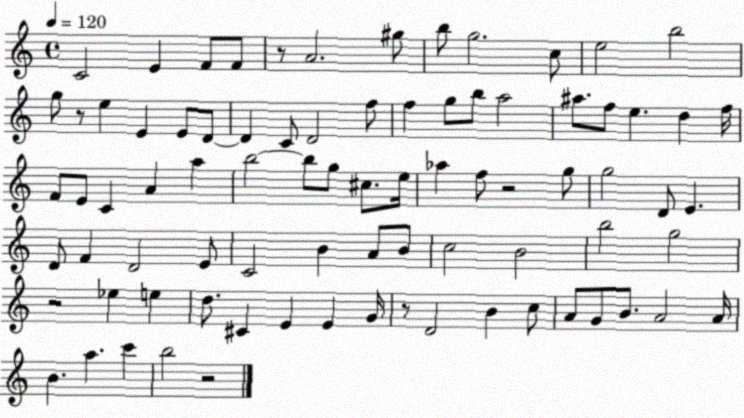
X:1
T:
M:C
L:1/8
Q:1/4=120
K:C
C4 E2 F F | z A6 ^g | b g6 c | e4 b4 |
g z e2 E2 E D- | D2 C D4 f | f2 g b a4 | ^a3/2 f e3 d2 f/2 |
F E C2 A2 a2 | b4- b g ^c3/2 e/2 | _a2 f z4 g | g4 D E3 |
D F2 D4 E | C4 B2 A B | c4 B4 | b4 g4 |
z4 _e2 =e2 | d3/2 ^C2 E2 E2 G/2 | z D4 B2 c | A G B3/2 A4 A/2 |
B3 a3 c'2 | b4 z4 |]